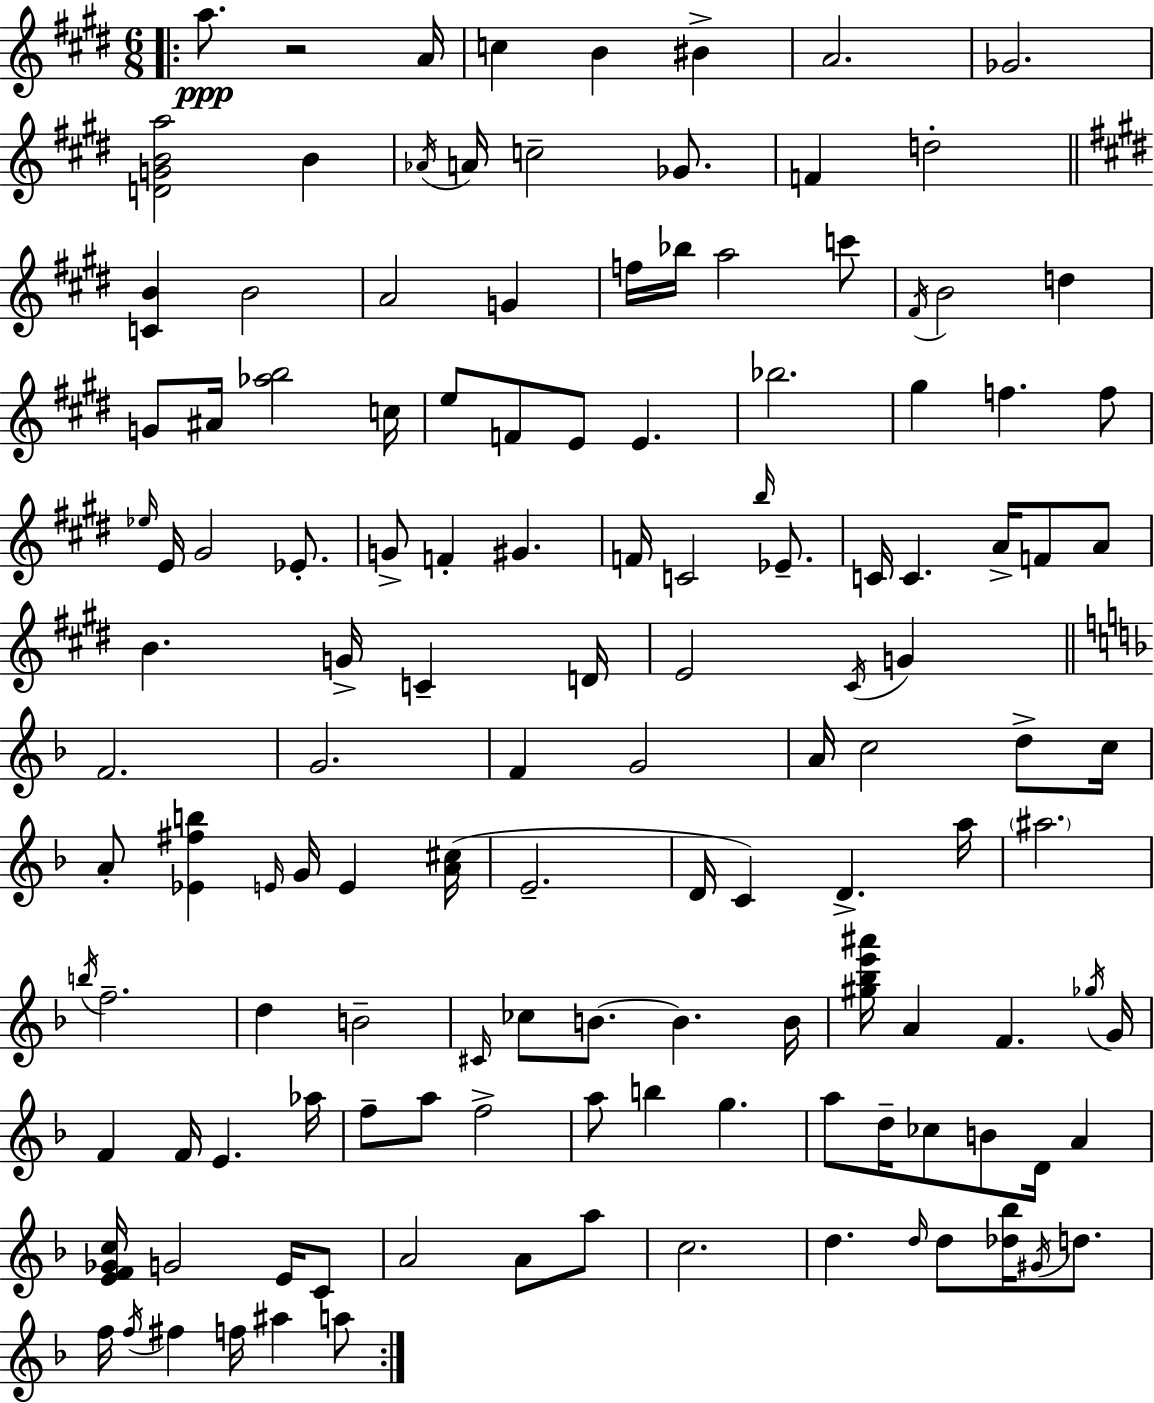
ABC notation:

X:1
T:
M:6/8
L:1/8
K:E
|: !ppp!a3/2 z4 A/2 | =c2 B2 !accent!^B2 | A6 | _G6 |
[=D=GBa]4 B2 | {/_A/2} =A/2 !tenuto!=c4 _G3/2 | =F2 .=d4 ||
K:E
[=CB]2 B4 | A4 =G2 | =f/2 _b/2 a4 =c' | {/F/2} B4 =d2 |
=G ^A/2 [_ab]4 =c/2 | e =F E E3 | _b6 | g2 =f3 =f |
{_e/2} =E/2 G4 ._E3/2 | !accent!=G .=F2 ^G3 | =F/2 =C4 {b/2} !tenuto!_E3/2 | =C/2 =C3 !accent!A/2 =F A |
B3 !accent!=G/2 !tenuto!=C2 =D/2 | E4 {/C/2} =G2 ||
K:F
F6 | G6 | F2 G4 | A/2 c4 !accent!d c/2 |
.A [_E^f=b]2 {=E/2} G/2 =E2 ([A^c]/2 | !tenuto!E6 | D/2 C2) !accent!D3 a/2 | ^a6 |
{/=b/2} !tenuto!f6 | d2 !tenuto!=B4 | {^C/2} _c =B3/2- =B3 =B/2 | [^gbe'^a']/2 =A2 F3 {/_g/2} =G/2 |
F2 F/2 E3 _a/2 | !tenuto!f a !accent!f4 | a =b2 g3 | a !tenuto!d/2 _c =B D/2 A2 |
[EF_Gc]/2 =G4 E/2 C | A4 A a | c6 | d3 {d/2} d [_db]/2 {/^G/2} =d3/2 |
f/2 {/f/2} ^f2 =f/2 ^a2 =a :|